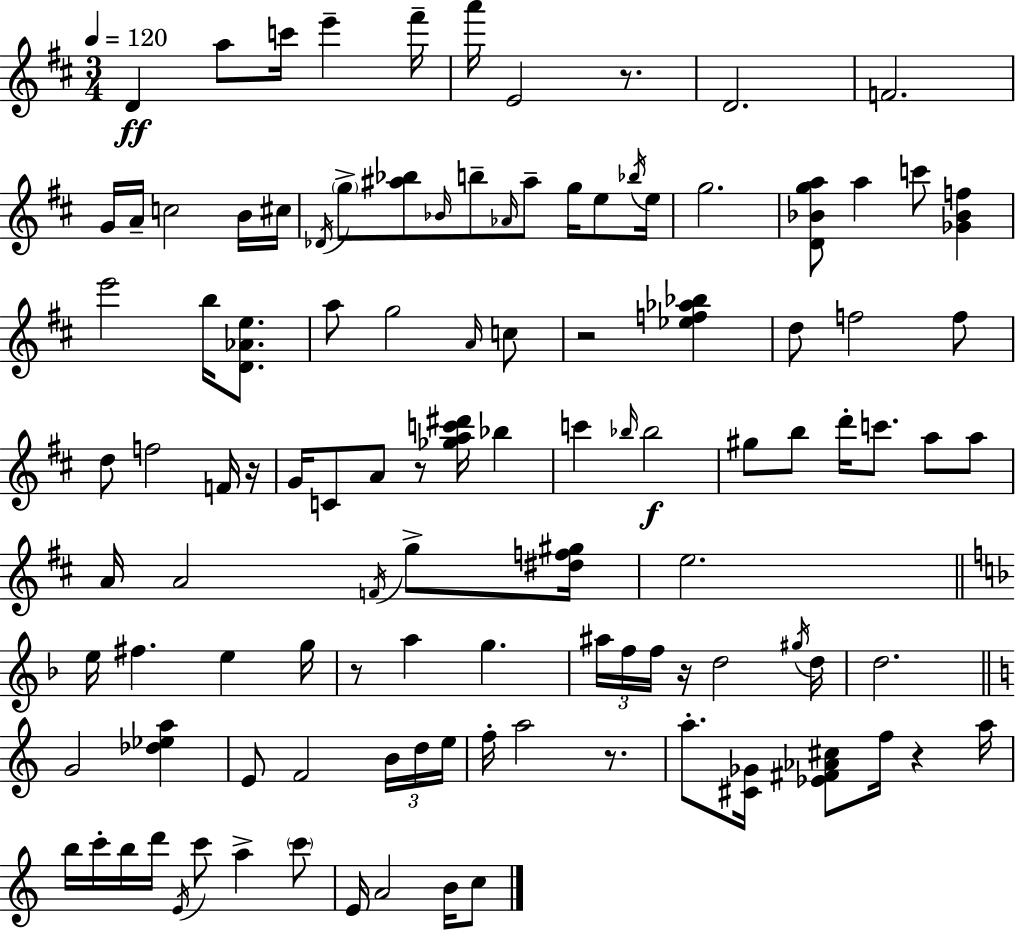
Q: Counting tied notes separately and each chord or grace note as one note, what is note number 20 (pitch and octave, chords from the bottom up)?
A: Ab4